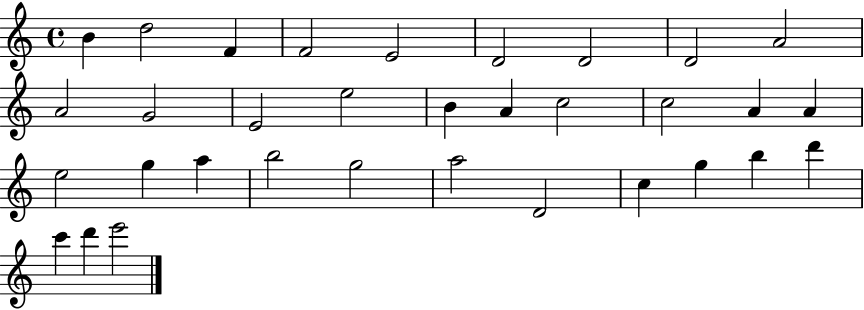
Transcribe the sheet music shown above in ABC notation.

X:1
T:
M:C
L:1/8
K:C
B2 d4 F2 | F4 E4 | D4 D4 | D4 A4 |
A4 G4 | E4 e4 | B2 A2 c4 | c4 A2 A2 |
e4 g2 a2 | b4 g4 | a4 D4 | c2 g2 b2 d'2 |
c'2 d'2 e'4 |]